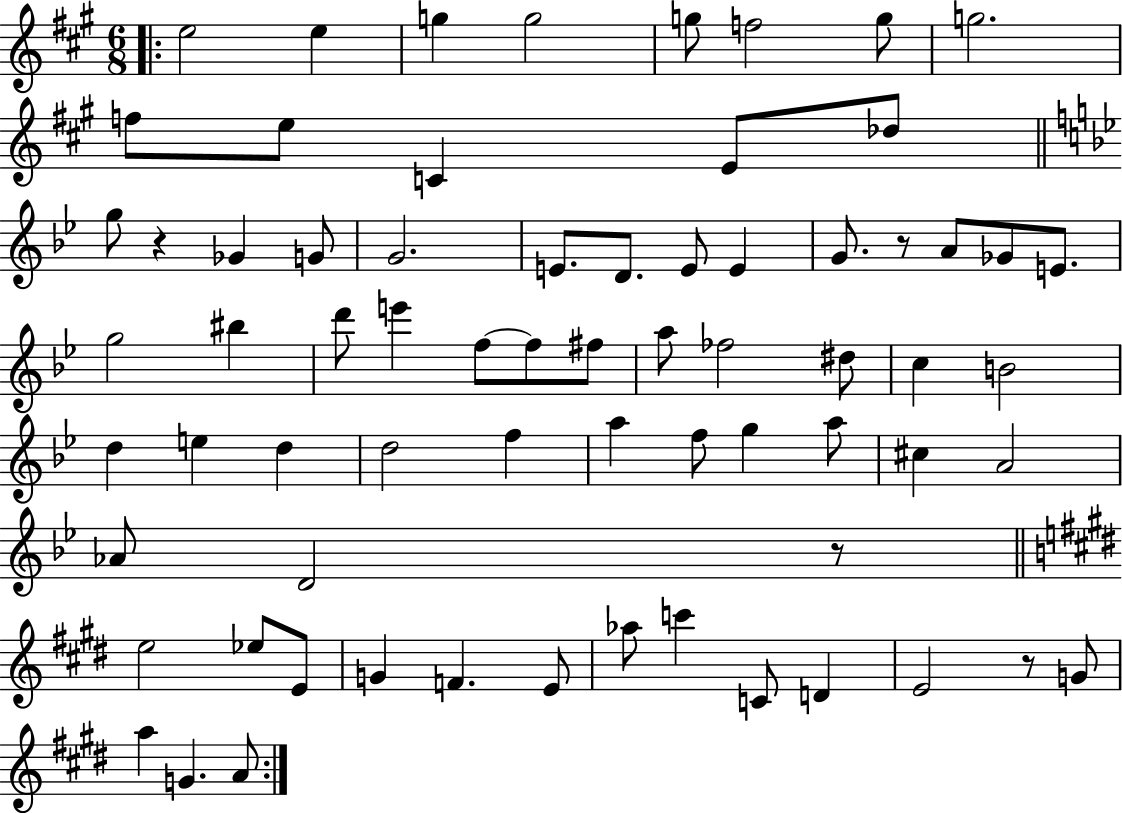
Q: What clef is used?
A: treble